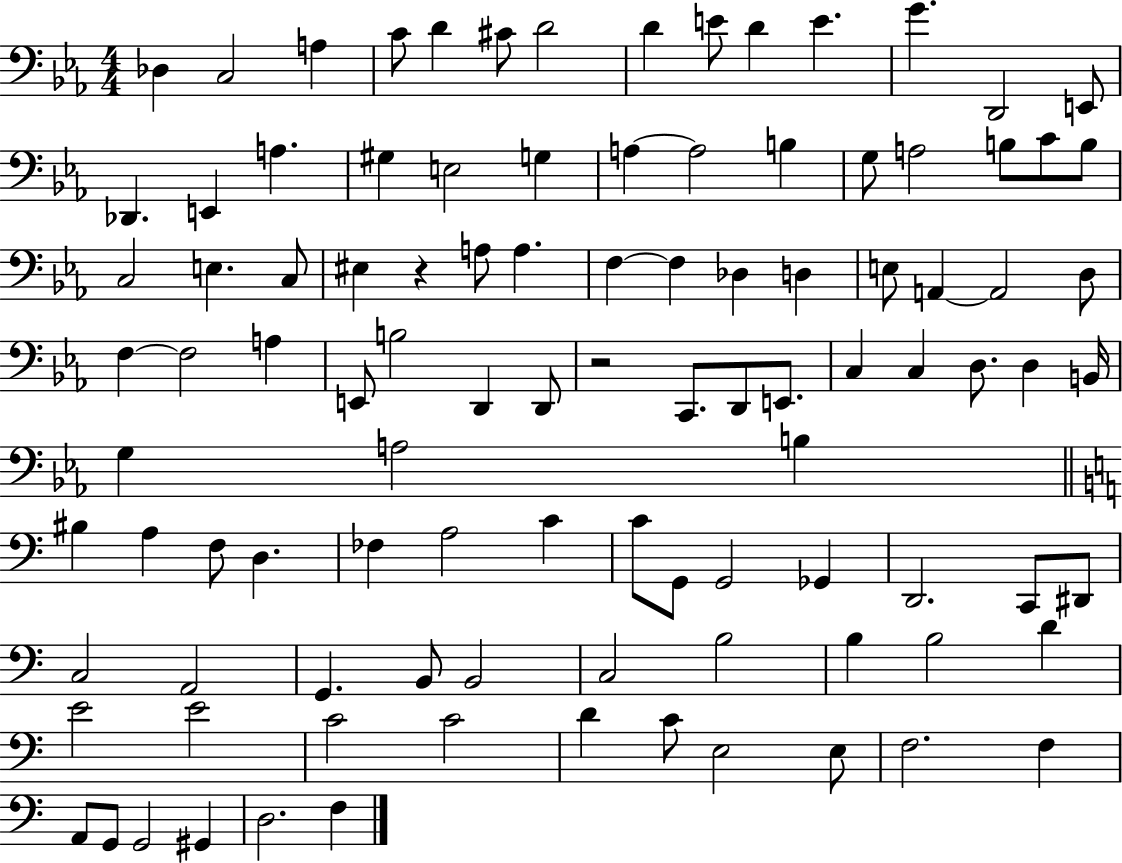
X:1
T:
M:4/4
L:1/8
K:Eb clef=bass
_D,2 C,4 =A,2 | C D2 ^C D4 | D2 =E D2 =E3 | G3 D,,4 =E,, |
_D,,3 =E,,2 =A,3 | ^G,2 =E,4 =G,2 | =A,2- =A,4 =B,2 | G, =A,4 =B, C =B, |
C,4 =E,3 C, | ^E,2 z2 =A, =A,3 | F,2- F,2 _D,2 =D,2 | =E, =A,,2- =A,,4 D, |
F,2- F,4 =A,2 | =E,, =B,4 D,,2 D,, | z4 C,,3/2 D,, =E,,3/2 | C,2 C,2 D,3/2 D,2 =B,,/2 |
G,2 =A,4 =B,2 ||
K:Am clef=bass
^B,2 A,2 F, D,3 | _F,2 A,4 C2 | C G,, G,,4 _G,,2 | D,,6 C,, ^D,, |
C,4 A,,4 | G,,3 B,, B,,4 | C,4 B,4 | B,2 B,4 D2 |
E4 E4 | C4 C4 | D2 C E,4 E, | F,6 F,2 |
A,, G,, G,,4 ^G,,2 | D,6 F,2 |]